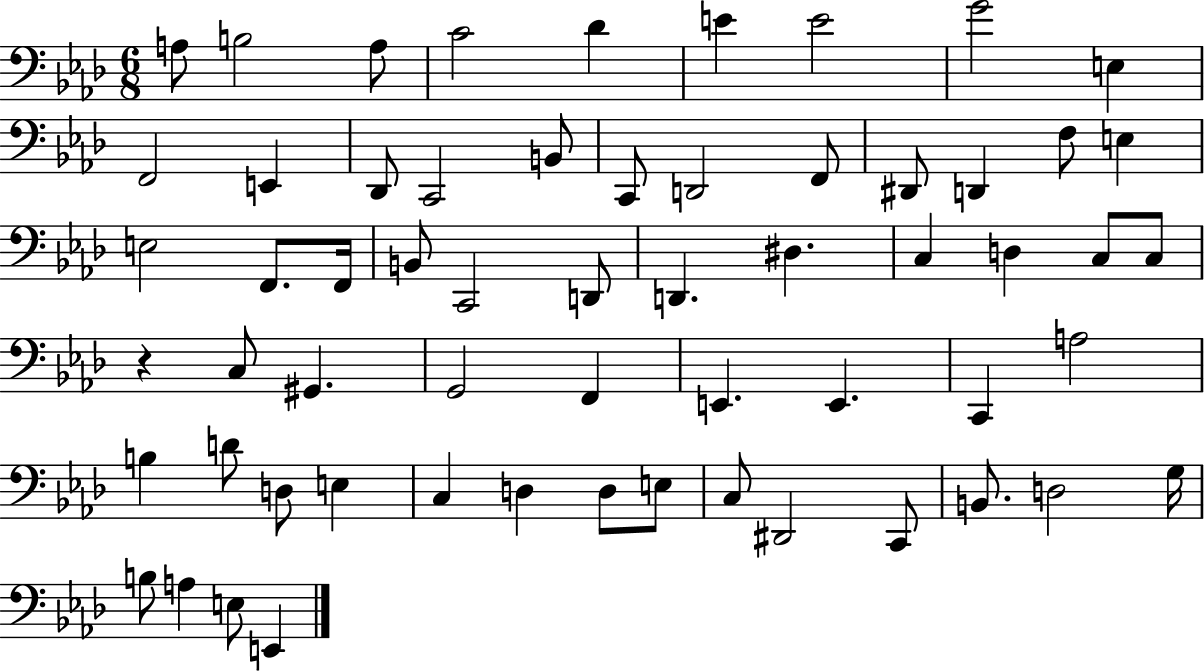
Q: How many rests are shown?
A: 1